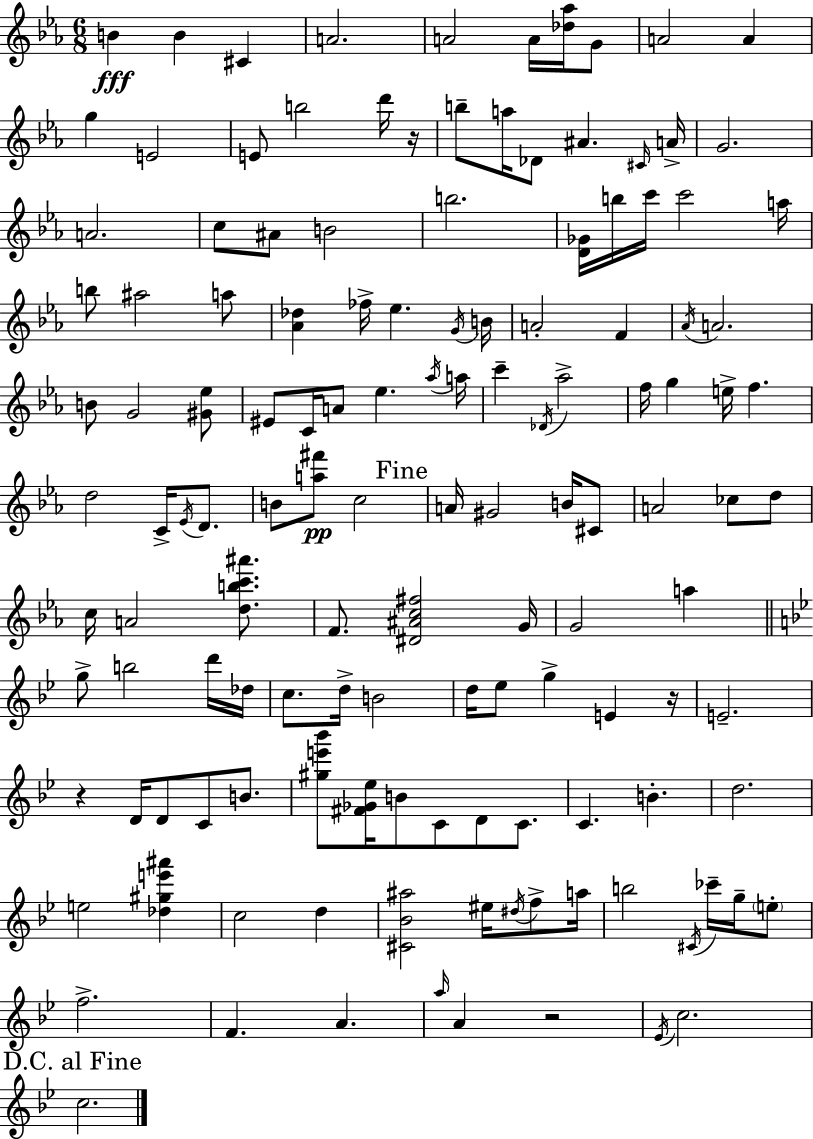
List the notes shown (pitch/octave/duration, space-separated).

B4/q B4/q C#4/q A4/h. A4/h A4/s [Db5,Ab5]/s G4/e A4/h A4/q G5/q E4/h E4/e B5/h D6/s R/s B5/e A5/s Db4/e A#4/q. {C#4/s} A4/s G4/h. A4/h. C5/e A#4/e B4/h B5/h. [D4,Gb4]/s B5/s C6/s C6/h A5/s B5/e A#5/h A5/e [Ab4,Db5]/q Fb5/s Eb5/q. {G4/s} B4/s A4/h F4/q {Ab4/s} A4/h. B4/e G4/h [G#4,Eb5]/e E#4/e C4/s A4/e Eb5/q. {Ab5/s} A5/s C6/q {Db4/s} Ab5/h F5/s G5/q E5/s F5/q. D5/h C4/s {Eb4/s} D4/e. B4/e [A5,F#6]/e C5/h A4/s G#4/h B4/s C#4/e A4/h Cb5/e D5/e C5/s A4/h [D5,B5,C6,A#6]/e. F4/e. [D#4,A#4,C5,F#5]/h G4/s G4/h A5/q G5/e B5/h D6/s Db5/s C5/e. D5/s B4/h D5/s Eb5/e G5/q E4/q R/s E4/h. R/q D4/s D4/e C4/e B4/e. [G#5,E6,Bb6]/e [F#4,Gb4,Eb5]/s B4/e C4/e D4/e C4/e. C4/q. B4/q. D5/h. E5/h [Db5,G#5,E6,A#6]/q C5/h D5/q [C#4,Bb4,A#5]/h E#5/s {D#5/s} F5/e A5/s B5/h {C#4/s} Cb6/s G5/s E5/e F5/h. F4/q. A4/q. {A5/s} A4/q R/h {Eb4/s} C5/h. C5/h.